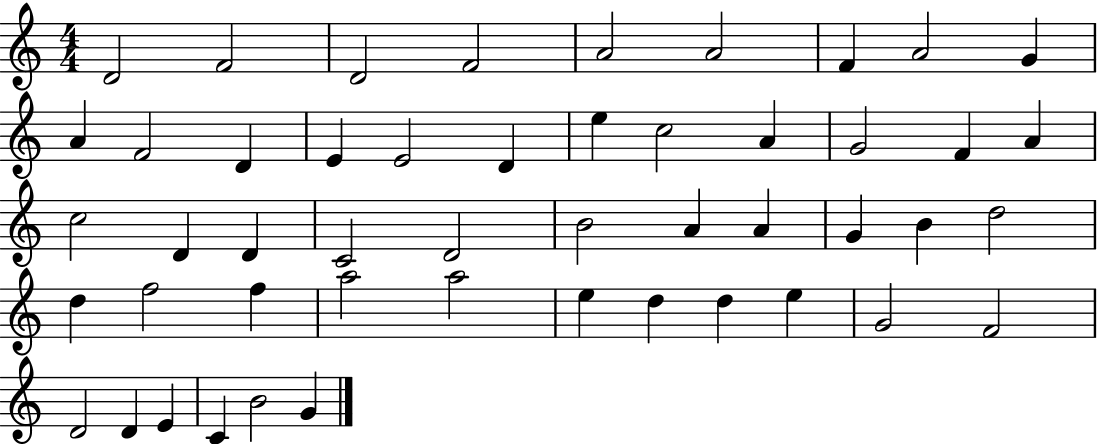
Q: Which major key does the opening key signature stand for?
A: C major